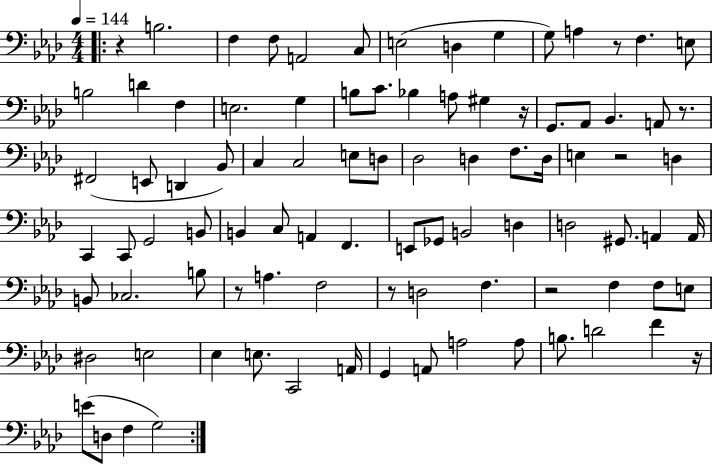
X:1
T:
M:4/4
L:1/8
Q:1/4=144
K:Ab clef=bass
|: z2 =B,6 | F,2 F, =A,,4 C, | (=E,4 =D,2 G,2 | G,) =A,2 z F,3 =E, |
=B,4 =D2 F,2 | =E,6 G,2 | =B, C3/2 _B,2 =A, ^G,2 z/2 | G,,3/2 A,, B,,3 =A,, z3/2 |
(^F,,4 =E,, =D,,2 B,,) | C,2 C,4 =E, =D, | D,4 =D,2 F,3/2 =D,/2 | =E,2 z4 =D,2 |
C,,2 C,, G,,4 =B,, | =B,,2 C, =A,,2 F,,3 | =E,, _G,, =B,,4 =D,2 | =D,4 ^G,,3/2 =A,,2 =A,,/2 |
=B,, _C,6 =B, | z =A,3 F,4 | z =D,4 F,3 | z4 F,2 F, =E, |
^D,4 =E,4 | E,2 =E,3/2 C,,4 =A,,/2 | G,,2 =A,, =A,4 =A, | =B,3/2 =D4 F2 z/2 |
(=E =D, F,2 G,4) :|